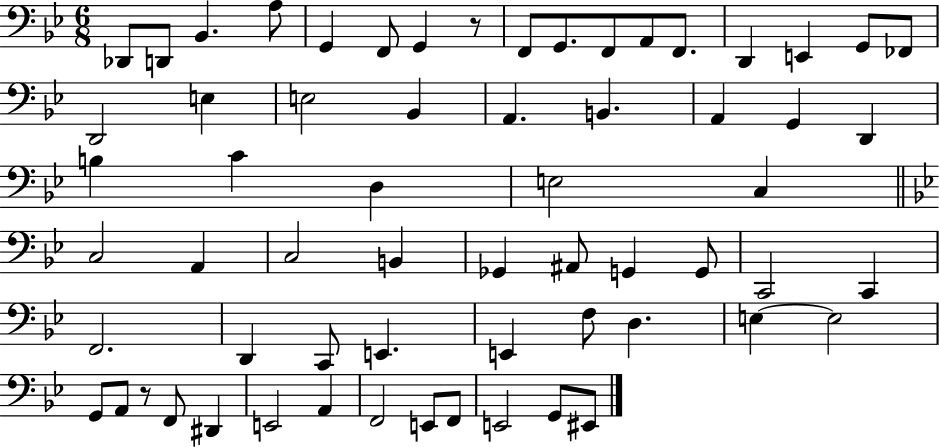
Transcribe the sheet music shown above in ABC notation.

X:1
T:
M:6/8
L:1/8
K:Bb clef=bass
_D,, =D,, B,,3 A, | G,,2 F,, G,,2 z | F,, G,,3/2 F,, A,, F,,3/2 | D,,2 =E,,2 G,, _F,, |
D,,4 =E,2 | =E,4 B,,2 | A,,3 =B,,3 | A,,2 G,,2 D,,2 |
=B,2 C2 D,2 | =E,4 C,2 ||
K:Gm clef=bass
C,4 A,,2 | C,4 =B,,2 | _G,,2 ^A,, =G,,2 =G,, | C,,4 C,,2 |
F,,6 | D,,2 C,, =E,,3 | =E,,2 F, D,3 | =E,2- =E,4 |
G,, A,, z F,, ^D,,2 | =E,,4 A,,2 | F,,4 =E,, F,, | =E,,4 G,, ^E,, |]